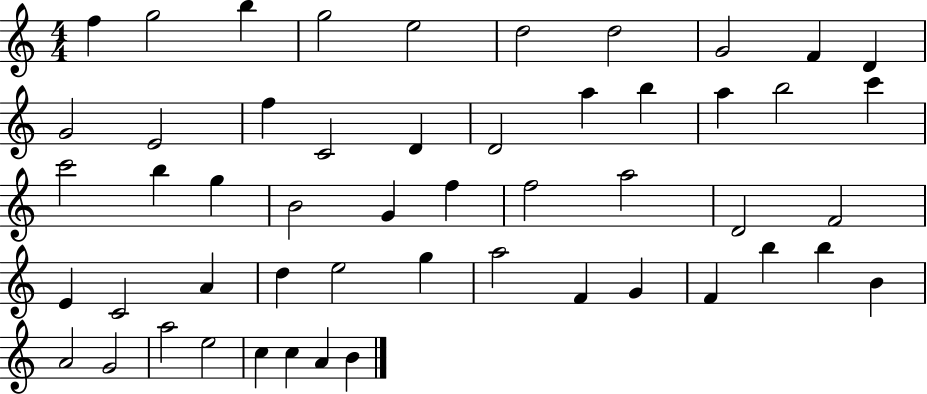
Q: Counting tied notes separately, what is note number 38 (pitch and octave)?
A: A5